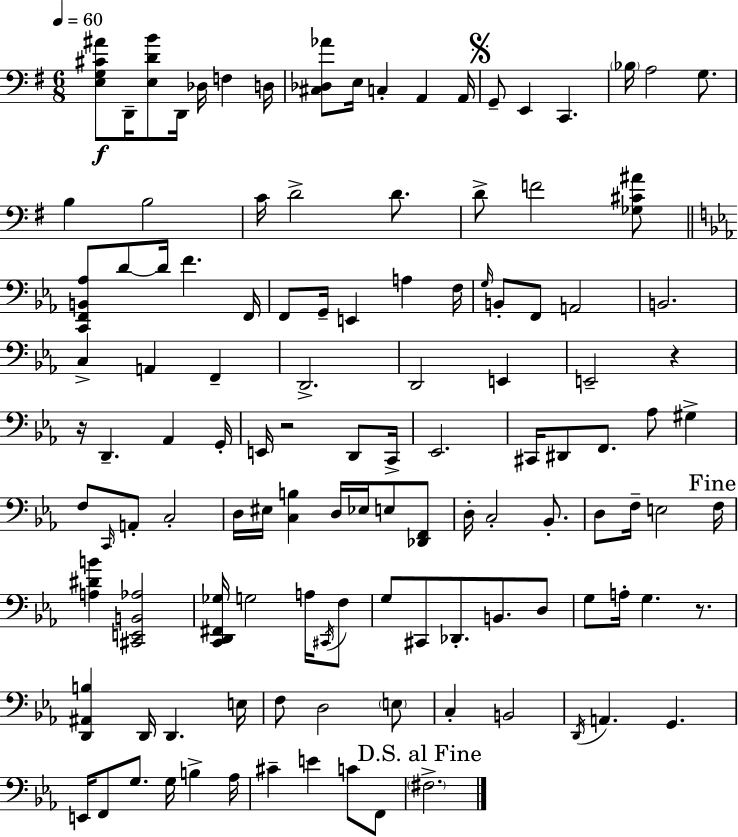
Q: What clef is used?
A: bass